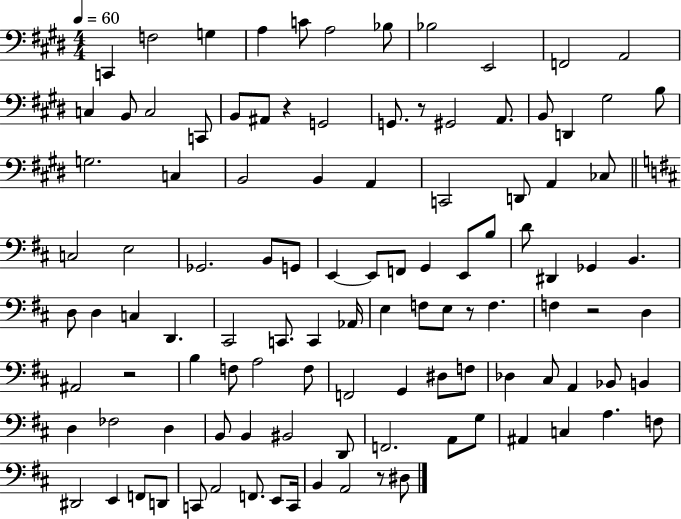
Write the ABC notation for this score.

X:1
T:
M:4/4
L:1/8
Q:1/4=60
K:E clef=bass
=C,,2 =F,4 =G,2 | A,2 =C A,4 _B, | _B,4 E,,4 | =F,,4 A,,4 |
=C,2 B,, =C,4 =C,, | B,, ^A,, z2 =G,,4 | =G,,3/2 z ^G,,4 A,,3/2 | B,, =D,,2 G,4 B, |
=G,6 =C,2 | B,,4 B,,2 A,,2 | =C,,4 =D,, A,,2 _C, ||
K:D clef=bass
=C,4 E,4 | _G,,6 B,, =G,, | E,,2- E,, =F,, G,,2 E,, B, | D ^D,,2 _G,,2 B,,3 |
D, D,2 =C,2 D,,3 | C,,4 =C,,3/2 =C,,2 _A,,/2 | E,2 =F, E, z =F,3 | =F,2 z4 D,2 |
^A,,4 z4 | B,2 =F, A,4 =F, | =F,,4 G,,2 ^D, =F, | _D,2 C, A,,2 _B,, =B,,2 |
D,2 _F,4 D,2 | B,, B,,2 ^B,,4 D,, | =F,,6 A,, G, | ^A,,2 =C,2 =A,3 =F, |
^D,,4 E,,2 =F,, =D,, | =C,, A,,4 =F,,3/2 E,, =C,,/2 | B,,2 A,,4 z ^D, |]